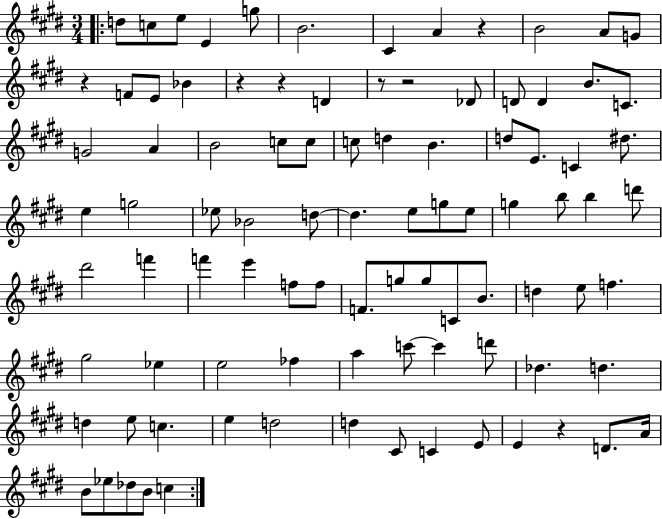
D5/e C5/e E5/e E4/q G5/e B4/h. C#4/q A4/q R/q B4/h A4/e G4/e R/q F4/e E4/e Bb4/q R/q R/q D4/q R/e R/h Db4/e D4/e D4/q B4/e. C4/e. G4/h A4/q B4/h C5/e C5/e C5/e D5/q B4/q. D5/e E4/e. C4/q D#5/e. E5/q G5/h Eb5/e Bb4/h D5/e D5/q. E5/e G5/e E5/e G5/q B5/e B5/q D6/e D#6/h F6/q F6/q E6/q F5/e F5/e F4/e. G5/e G5/e C4/e B4/e. D5/q E5/e F5/q. G#5/h Eb5/q E5/h Fb5/q A5/q C6/e C6/q D6/e Db5/q. D5/q. D5/q E5/e C5/q. E5/q D5/h D5/q C#4/e C4/q E4/e E4/q R/q D4/e. A4/s B4/e Eb5/e Db5/e B4/e C5/q